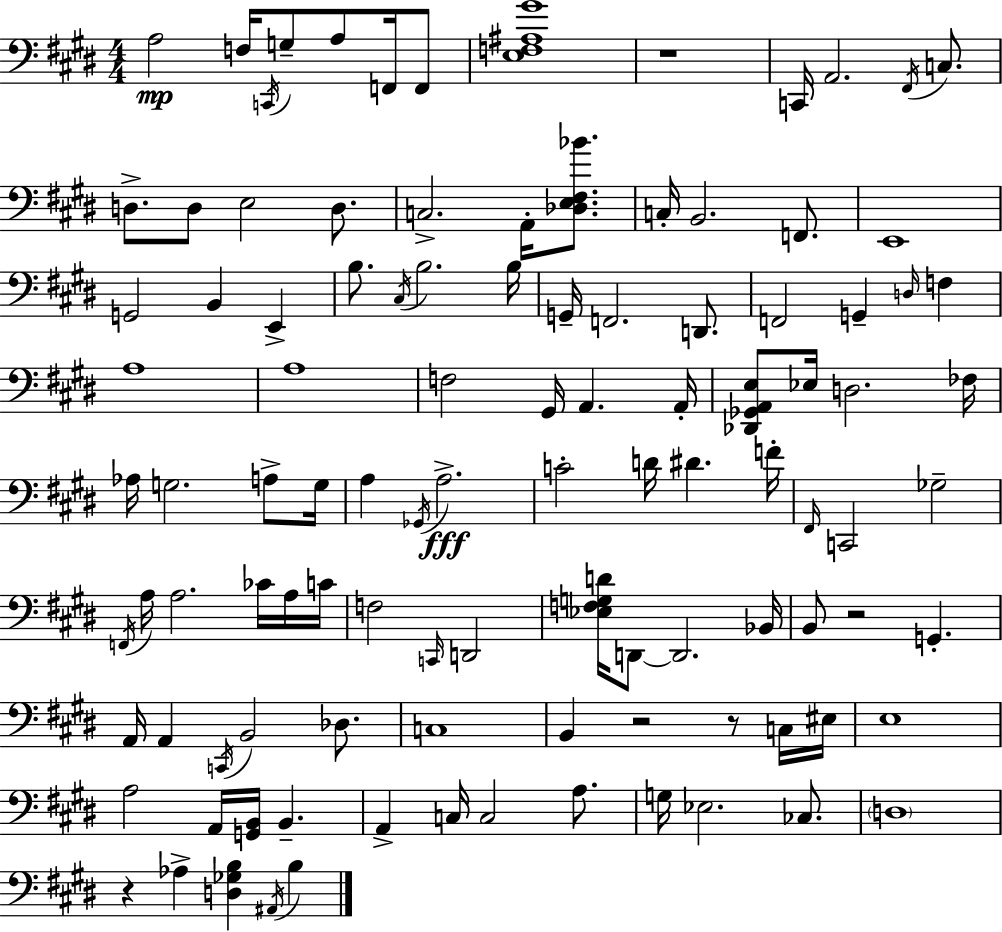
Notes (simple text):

A3/h F3/s {C2/s} G3/e A3/e F2/s F2/e [E3,F3,A#3,G#4]/w R/w C2/s A2/h. {F#2/s} C3/e. D3/e. D3/e E3/h D3/e. C3/h. A2/s [Db3,E3,F#3,Bb4]/e. C3/s B2/h. F2/e. E2/w G2/h B2/q E2/q B3/e. {C#3/s} B3/h. B3/s G2/s F2/h. D2/e. F2/h G2/q {D3/s} F3/q A3/w A3/w F3/h G#2/s A2/q. A2/s [Db2,Gb2,A2,E3]/e Eb3/s D3/h. Fb3/s Ab3/s G3/h. A3/e G3/s A3/q {Gb2/s} A3/h. C4/h D4/s D#4/q. F4/s {F#2/s} C2/h Gb3/h {F2/s} A3/s A3/h. Cb4/s A3/s C4/s F3/h {C2/s} D2/h [Eb3,F3,G3,D4]/s D2/e D2/h. Bb2/s B2/e R/h G2/q. A2/s A2/q {C2/s} B2/h Db3/e. C3/w B2/q R/h R/e C3/s E#3/s E3/w A3/h A2/s [G2,B2]/s B2/q. A2/q C3/s C3/h A3/e. G3/s Eb3/h. Cb3/e. D3/w R/q Ab3/q [D3,Gb3,B3]/q {A#2/s} B3/q